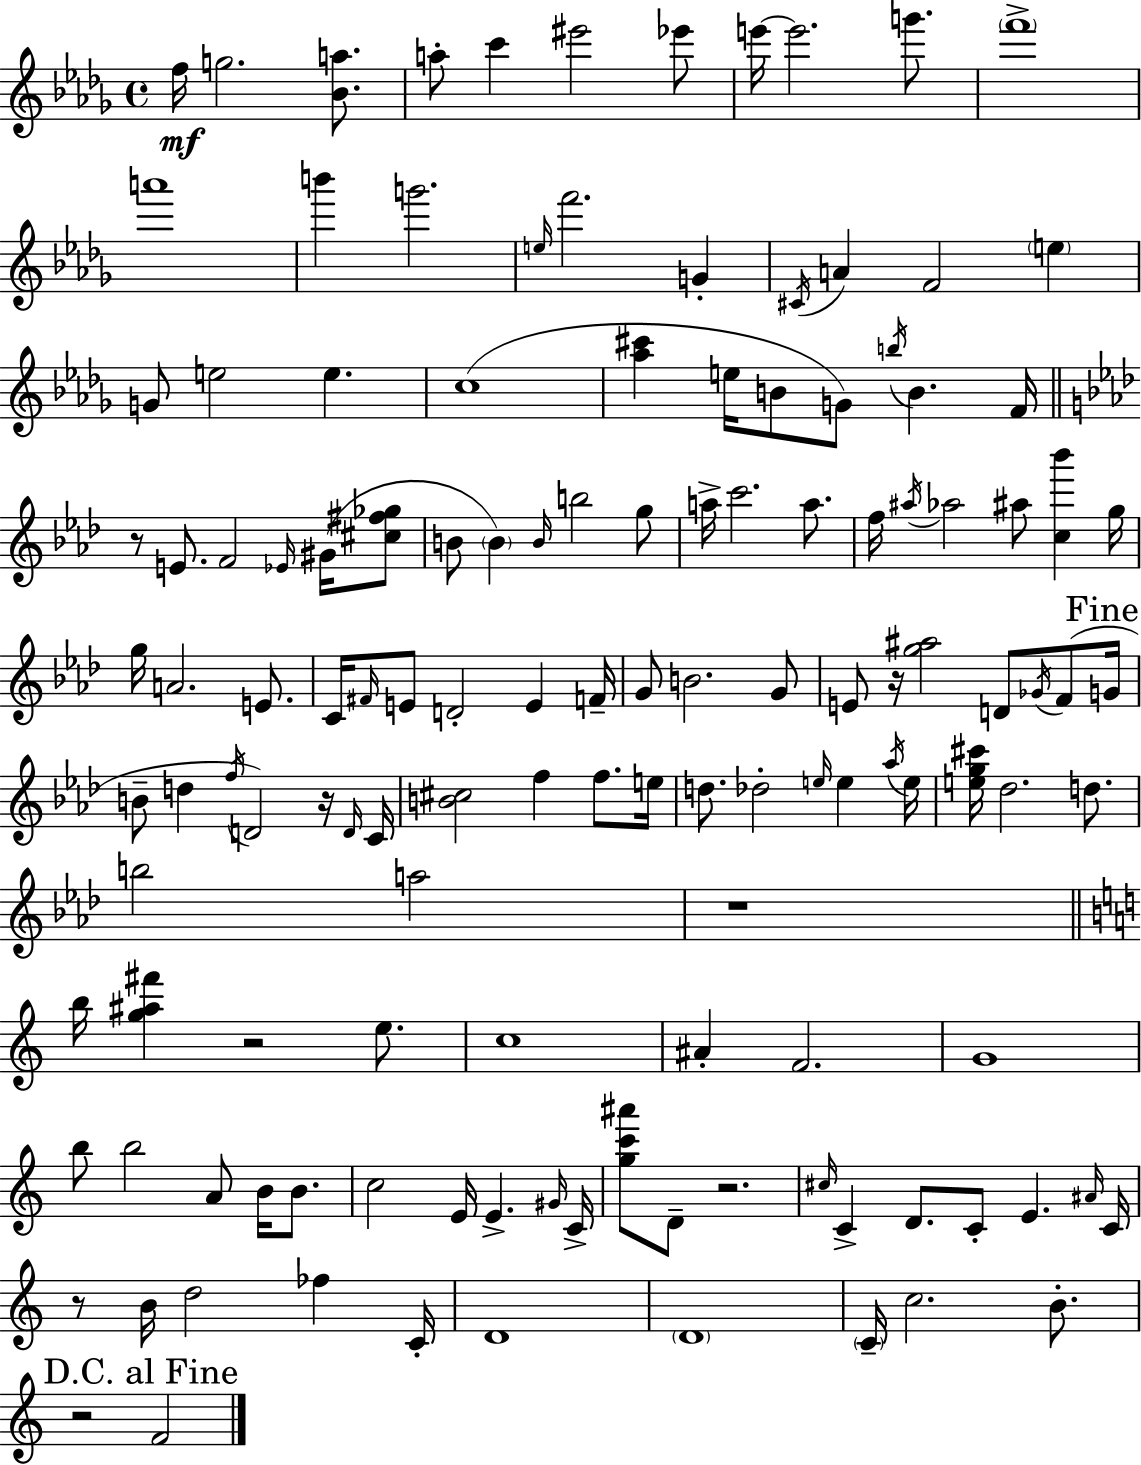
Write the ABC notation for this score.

X:1
T:
M:C
L:1/8
K:Bbm
!mf!f/2 =g6 [B=a]3/2 | .=a c'2 ^e'4 _e' | =e'/2- =e'6 =g'3/2 | !accent!f'8 |
=a'8 | =b'2 =g'6 | {=e/2} f'6 .=G2 | {/^C/2} =A2 F4 =e2 |
=G =e4 =e3 | (c8 | [a^c']2 =e/2 =B =G) {/=b/2} =B3 F/2 ||
K:Ab
z =E3/2 F4 {_E/2} (^G/2 [^c^f_g] | =B =B2) {=B/2} =b4 g | !accent!=a/2 c'6 =a3/2 | f/2 {/^a/2} _a4 ^a [cb']2 g/2 |
g/2 =A6 =E3/2 | C/2 {^F/2} =E .=D4 =E2 !tenuto!=F/2 | G =B6 G | =E z/2 [g^a]4 =D {/_G/2} (F =G/2 "^Fine"|
!tenuto!=B =d2 {/f/2} =D4) z/2 {=D/2} C/2 | [=B^c]4 f2 f3/2 =e/2 | =d3/2 ._d4 {=e/2} =e2 {/a/2} =e/2 | [=eg^c']/2 d6 =d3/2 |
=b4 =a4 | z8 ||
K:Am
b/2 [g^a^f']2 z4 e3/2 | c8 | .^A2 F6 | G8 |
b b4 A B/2 B3/2 | c4 E/2 !accent!E3 {^G/2} !accent!C/2 | [gc'^a'] !tenuto!D z6 | {^c/2} !accent!=C2 D3/2 .=C E3 {^A/2} =C/2 |
z B/2 d4 _f2 .C/2 | D8 | D8 | !tenuto!C/2 c6 .B3/2 |
z4 F4 "^D.C. al Fine"|]